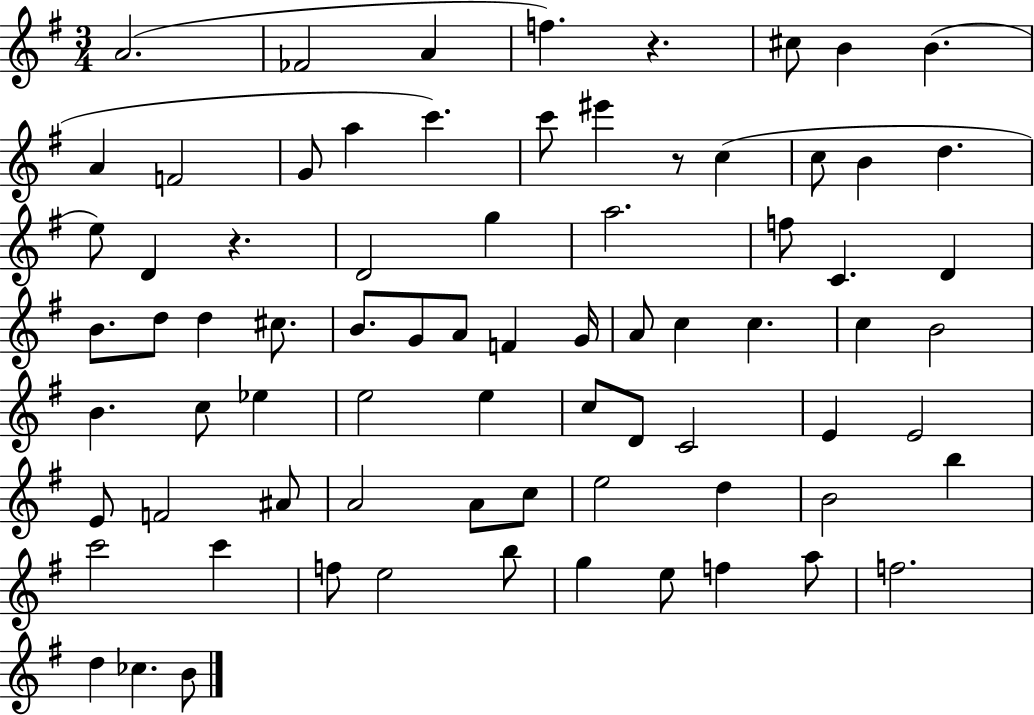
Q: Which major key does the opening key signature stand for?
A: G major